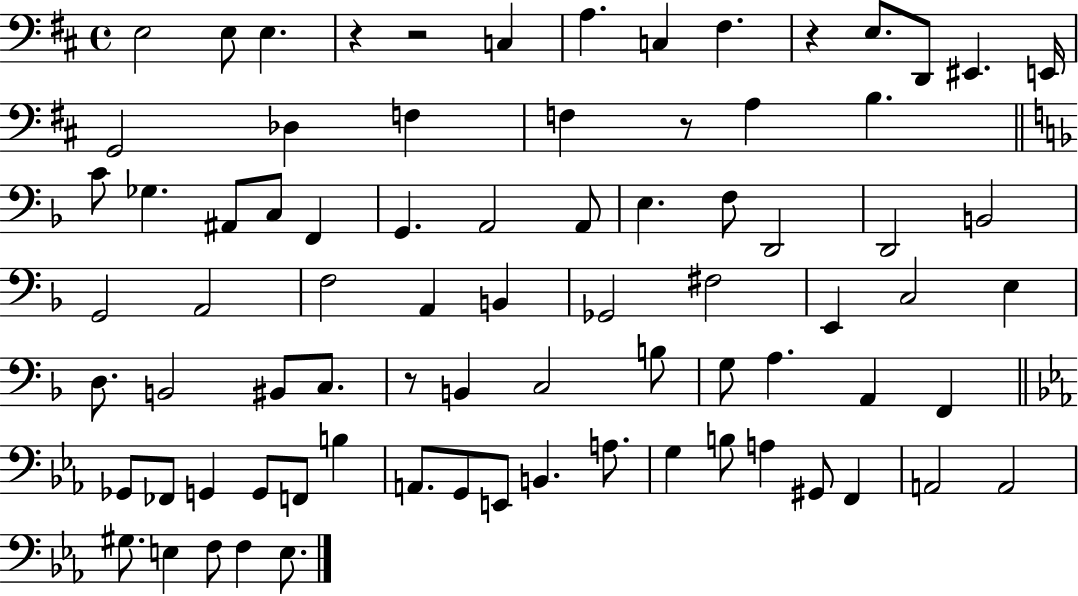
E3/h E3/e E3/q. R/q R/h C3/q A3/q. C3/q F#3/q. R/q E3/e. D2/e E#2/q. E2/s G2/h Db3/q F3/q F3/q R/e A3/q B3/q. C4/e Gb3/q. A#2/e C3/e F2/q G2/q. A2/h A2/e E3/q. F3/e D2/h D2/h B2/h G2/h A2/h F3/h A2/q B2/q Gb2/h F#3/h E2/q C3/h E3/q D3/e. B2/h B#2/e C3/e. R/e B2/q C3/h B3/e G3/e A3/q. A2/q F2/q Gb2/e Fb2/e G2/q G2/e F2/e B3/q A2/e. G2/e E2/e B2/q. A3/e. G3/q B3/e A3/q G#2/e F2/q A2/h A2/h G#3/e. E3/q F3/e F3/q E3/e.